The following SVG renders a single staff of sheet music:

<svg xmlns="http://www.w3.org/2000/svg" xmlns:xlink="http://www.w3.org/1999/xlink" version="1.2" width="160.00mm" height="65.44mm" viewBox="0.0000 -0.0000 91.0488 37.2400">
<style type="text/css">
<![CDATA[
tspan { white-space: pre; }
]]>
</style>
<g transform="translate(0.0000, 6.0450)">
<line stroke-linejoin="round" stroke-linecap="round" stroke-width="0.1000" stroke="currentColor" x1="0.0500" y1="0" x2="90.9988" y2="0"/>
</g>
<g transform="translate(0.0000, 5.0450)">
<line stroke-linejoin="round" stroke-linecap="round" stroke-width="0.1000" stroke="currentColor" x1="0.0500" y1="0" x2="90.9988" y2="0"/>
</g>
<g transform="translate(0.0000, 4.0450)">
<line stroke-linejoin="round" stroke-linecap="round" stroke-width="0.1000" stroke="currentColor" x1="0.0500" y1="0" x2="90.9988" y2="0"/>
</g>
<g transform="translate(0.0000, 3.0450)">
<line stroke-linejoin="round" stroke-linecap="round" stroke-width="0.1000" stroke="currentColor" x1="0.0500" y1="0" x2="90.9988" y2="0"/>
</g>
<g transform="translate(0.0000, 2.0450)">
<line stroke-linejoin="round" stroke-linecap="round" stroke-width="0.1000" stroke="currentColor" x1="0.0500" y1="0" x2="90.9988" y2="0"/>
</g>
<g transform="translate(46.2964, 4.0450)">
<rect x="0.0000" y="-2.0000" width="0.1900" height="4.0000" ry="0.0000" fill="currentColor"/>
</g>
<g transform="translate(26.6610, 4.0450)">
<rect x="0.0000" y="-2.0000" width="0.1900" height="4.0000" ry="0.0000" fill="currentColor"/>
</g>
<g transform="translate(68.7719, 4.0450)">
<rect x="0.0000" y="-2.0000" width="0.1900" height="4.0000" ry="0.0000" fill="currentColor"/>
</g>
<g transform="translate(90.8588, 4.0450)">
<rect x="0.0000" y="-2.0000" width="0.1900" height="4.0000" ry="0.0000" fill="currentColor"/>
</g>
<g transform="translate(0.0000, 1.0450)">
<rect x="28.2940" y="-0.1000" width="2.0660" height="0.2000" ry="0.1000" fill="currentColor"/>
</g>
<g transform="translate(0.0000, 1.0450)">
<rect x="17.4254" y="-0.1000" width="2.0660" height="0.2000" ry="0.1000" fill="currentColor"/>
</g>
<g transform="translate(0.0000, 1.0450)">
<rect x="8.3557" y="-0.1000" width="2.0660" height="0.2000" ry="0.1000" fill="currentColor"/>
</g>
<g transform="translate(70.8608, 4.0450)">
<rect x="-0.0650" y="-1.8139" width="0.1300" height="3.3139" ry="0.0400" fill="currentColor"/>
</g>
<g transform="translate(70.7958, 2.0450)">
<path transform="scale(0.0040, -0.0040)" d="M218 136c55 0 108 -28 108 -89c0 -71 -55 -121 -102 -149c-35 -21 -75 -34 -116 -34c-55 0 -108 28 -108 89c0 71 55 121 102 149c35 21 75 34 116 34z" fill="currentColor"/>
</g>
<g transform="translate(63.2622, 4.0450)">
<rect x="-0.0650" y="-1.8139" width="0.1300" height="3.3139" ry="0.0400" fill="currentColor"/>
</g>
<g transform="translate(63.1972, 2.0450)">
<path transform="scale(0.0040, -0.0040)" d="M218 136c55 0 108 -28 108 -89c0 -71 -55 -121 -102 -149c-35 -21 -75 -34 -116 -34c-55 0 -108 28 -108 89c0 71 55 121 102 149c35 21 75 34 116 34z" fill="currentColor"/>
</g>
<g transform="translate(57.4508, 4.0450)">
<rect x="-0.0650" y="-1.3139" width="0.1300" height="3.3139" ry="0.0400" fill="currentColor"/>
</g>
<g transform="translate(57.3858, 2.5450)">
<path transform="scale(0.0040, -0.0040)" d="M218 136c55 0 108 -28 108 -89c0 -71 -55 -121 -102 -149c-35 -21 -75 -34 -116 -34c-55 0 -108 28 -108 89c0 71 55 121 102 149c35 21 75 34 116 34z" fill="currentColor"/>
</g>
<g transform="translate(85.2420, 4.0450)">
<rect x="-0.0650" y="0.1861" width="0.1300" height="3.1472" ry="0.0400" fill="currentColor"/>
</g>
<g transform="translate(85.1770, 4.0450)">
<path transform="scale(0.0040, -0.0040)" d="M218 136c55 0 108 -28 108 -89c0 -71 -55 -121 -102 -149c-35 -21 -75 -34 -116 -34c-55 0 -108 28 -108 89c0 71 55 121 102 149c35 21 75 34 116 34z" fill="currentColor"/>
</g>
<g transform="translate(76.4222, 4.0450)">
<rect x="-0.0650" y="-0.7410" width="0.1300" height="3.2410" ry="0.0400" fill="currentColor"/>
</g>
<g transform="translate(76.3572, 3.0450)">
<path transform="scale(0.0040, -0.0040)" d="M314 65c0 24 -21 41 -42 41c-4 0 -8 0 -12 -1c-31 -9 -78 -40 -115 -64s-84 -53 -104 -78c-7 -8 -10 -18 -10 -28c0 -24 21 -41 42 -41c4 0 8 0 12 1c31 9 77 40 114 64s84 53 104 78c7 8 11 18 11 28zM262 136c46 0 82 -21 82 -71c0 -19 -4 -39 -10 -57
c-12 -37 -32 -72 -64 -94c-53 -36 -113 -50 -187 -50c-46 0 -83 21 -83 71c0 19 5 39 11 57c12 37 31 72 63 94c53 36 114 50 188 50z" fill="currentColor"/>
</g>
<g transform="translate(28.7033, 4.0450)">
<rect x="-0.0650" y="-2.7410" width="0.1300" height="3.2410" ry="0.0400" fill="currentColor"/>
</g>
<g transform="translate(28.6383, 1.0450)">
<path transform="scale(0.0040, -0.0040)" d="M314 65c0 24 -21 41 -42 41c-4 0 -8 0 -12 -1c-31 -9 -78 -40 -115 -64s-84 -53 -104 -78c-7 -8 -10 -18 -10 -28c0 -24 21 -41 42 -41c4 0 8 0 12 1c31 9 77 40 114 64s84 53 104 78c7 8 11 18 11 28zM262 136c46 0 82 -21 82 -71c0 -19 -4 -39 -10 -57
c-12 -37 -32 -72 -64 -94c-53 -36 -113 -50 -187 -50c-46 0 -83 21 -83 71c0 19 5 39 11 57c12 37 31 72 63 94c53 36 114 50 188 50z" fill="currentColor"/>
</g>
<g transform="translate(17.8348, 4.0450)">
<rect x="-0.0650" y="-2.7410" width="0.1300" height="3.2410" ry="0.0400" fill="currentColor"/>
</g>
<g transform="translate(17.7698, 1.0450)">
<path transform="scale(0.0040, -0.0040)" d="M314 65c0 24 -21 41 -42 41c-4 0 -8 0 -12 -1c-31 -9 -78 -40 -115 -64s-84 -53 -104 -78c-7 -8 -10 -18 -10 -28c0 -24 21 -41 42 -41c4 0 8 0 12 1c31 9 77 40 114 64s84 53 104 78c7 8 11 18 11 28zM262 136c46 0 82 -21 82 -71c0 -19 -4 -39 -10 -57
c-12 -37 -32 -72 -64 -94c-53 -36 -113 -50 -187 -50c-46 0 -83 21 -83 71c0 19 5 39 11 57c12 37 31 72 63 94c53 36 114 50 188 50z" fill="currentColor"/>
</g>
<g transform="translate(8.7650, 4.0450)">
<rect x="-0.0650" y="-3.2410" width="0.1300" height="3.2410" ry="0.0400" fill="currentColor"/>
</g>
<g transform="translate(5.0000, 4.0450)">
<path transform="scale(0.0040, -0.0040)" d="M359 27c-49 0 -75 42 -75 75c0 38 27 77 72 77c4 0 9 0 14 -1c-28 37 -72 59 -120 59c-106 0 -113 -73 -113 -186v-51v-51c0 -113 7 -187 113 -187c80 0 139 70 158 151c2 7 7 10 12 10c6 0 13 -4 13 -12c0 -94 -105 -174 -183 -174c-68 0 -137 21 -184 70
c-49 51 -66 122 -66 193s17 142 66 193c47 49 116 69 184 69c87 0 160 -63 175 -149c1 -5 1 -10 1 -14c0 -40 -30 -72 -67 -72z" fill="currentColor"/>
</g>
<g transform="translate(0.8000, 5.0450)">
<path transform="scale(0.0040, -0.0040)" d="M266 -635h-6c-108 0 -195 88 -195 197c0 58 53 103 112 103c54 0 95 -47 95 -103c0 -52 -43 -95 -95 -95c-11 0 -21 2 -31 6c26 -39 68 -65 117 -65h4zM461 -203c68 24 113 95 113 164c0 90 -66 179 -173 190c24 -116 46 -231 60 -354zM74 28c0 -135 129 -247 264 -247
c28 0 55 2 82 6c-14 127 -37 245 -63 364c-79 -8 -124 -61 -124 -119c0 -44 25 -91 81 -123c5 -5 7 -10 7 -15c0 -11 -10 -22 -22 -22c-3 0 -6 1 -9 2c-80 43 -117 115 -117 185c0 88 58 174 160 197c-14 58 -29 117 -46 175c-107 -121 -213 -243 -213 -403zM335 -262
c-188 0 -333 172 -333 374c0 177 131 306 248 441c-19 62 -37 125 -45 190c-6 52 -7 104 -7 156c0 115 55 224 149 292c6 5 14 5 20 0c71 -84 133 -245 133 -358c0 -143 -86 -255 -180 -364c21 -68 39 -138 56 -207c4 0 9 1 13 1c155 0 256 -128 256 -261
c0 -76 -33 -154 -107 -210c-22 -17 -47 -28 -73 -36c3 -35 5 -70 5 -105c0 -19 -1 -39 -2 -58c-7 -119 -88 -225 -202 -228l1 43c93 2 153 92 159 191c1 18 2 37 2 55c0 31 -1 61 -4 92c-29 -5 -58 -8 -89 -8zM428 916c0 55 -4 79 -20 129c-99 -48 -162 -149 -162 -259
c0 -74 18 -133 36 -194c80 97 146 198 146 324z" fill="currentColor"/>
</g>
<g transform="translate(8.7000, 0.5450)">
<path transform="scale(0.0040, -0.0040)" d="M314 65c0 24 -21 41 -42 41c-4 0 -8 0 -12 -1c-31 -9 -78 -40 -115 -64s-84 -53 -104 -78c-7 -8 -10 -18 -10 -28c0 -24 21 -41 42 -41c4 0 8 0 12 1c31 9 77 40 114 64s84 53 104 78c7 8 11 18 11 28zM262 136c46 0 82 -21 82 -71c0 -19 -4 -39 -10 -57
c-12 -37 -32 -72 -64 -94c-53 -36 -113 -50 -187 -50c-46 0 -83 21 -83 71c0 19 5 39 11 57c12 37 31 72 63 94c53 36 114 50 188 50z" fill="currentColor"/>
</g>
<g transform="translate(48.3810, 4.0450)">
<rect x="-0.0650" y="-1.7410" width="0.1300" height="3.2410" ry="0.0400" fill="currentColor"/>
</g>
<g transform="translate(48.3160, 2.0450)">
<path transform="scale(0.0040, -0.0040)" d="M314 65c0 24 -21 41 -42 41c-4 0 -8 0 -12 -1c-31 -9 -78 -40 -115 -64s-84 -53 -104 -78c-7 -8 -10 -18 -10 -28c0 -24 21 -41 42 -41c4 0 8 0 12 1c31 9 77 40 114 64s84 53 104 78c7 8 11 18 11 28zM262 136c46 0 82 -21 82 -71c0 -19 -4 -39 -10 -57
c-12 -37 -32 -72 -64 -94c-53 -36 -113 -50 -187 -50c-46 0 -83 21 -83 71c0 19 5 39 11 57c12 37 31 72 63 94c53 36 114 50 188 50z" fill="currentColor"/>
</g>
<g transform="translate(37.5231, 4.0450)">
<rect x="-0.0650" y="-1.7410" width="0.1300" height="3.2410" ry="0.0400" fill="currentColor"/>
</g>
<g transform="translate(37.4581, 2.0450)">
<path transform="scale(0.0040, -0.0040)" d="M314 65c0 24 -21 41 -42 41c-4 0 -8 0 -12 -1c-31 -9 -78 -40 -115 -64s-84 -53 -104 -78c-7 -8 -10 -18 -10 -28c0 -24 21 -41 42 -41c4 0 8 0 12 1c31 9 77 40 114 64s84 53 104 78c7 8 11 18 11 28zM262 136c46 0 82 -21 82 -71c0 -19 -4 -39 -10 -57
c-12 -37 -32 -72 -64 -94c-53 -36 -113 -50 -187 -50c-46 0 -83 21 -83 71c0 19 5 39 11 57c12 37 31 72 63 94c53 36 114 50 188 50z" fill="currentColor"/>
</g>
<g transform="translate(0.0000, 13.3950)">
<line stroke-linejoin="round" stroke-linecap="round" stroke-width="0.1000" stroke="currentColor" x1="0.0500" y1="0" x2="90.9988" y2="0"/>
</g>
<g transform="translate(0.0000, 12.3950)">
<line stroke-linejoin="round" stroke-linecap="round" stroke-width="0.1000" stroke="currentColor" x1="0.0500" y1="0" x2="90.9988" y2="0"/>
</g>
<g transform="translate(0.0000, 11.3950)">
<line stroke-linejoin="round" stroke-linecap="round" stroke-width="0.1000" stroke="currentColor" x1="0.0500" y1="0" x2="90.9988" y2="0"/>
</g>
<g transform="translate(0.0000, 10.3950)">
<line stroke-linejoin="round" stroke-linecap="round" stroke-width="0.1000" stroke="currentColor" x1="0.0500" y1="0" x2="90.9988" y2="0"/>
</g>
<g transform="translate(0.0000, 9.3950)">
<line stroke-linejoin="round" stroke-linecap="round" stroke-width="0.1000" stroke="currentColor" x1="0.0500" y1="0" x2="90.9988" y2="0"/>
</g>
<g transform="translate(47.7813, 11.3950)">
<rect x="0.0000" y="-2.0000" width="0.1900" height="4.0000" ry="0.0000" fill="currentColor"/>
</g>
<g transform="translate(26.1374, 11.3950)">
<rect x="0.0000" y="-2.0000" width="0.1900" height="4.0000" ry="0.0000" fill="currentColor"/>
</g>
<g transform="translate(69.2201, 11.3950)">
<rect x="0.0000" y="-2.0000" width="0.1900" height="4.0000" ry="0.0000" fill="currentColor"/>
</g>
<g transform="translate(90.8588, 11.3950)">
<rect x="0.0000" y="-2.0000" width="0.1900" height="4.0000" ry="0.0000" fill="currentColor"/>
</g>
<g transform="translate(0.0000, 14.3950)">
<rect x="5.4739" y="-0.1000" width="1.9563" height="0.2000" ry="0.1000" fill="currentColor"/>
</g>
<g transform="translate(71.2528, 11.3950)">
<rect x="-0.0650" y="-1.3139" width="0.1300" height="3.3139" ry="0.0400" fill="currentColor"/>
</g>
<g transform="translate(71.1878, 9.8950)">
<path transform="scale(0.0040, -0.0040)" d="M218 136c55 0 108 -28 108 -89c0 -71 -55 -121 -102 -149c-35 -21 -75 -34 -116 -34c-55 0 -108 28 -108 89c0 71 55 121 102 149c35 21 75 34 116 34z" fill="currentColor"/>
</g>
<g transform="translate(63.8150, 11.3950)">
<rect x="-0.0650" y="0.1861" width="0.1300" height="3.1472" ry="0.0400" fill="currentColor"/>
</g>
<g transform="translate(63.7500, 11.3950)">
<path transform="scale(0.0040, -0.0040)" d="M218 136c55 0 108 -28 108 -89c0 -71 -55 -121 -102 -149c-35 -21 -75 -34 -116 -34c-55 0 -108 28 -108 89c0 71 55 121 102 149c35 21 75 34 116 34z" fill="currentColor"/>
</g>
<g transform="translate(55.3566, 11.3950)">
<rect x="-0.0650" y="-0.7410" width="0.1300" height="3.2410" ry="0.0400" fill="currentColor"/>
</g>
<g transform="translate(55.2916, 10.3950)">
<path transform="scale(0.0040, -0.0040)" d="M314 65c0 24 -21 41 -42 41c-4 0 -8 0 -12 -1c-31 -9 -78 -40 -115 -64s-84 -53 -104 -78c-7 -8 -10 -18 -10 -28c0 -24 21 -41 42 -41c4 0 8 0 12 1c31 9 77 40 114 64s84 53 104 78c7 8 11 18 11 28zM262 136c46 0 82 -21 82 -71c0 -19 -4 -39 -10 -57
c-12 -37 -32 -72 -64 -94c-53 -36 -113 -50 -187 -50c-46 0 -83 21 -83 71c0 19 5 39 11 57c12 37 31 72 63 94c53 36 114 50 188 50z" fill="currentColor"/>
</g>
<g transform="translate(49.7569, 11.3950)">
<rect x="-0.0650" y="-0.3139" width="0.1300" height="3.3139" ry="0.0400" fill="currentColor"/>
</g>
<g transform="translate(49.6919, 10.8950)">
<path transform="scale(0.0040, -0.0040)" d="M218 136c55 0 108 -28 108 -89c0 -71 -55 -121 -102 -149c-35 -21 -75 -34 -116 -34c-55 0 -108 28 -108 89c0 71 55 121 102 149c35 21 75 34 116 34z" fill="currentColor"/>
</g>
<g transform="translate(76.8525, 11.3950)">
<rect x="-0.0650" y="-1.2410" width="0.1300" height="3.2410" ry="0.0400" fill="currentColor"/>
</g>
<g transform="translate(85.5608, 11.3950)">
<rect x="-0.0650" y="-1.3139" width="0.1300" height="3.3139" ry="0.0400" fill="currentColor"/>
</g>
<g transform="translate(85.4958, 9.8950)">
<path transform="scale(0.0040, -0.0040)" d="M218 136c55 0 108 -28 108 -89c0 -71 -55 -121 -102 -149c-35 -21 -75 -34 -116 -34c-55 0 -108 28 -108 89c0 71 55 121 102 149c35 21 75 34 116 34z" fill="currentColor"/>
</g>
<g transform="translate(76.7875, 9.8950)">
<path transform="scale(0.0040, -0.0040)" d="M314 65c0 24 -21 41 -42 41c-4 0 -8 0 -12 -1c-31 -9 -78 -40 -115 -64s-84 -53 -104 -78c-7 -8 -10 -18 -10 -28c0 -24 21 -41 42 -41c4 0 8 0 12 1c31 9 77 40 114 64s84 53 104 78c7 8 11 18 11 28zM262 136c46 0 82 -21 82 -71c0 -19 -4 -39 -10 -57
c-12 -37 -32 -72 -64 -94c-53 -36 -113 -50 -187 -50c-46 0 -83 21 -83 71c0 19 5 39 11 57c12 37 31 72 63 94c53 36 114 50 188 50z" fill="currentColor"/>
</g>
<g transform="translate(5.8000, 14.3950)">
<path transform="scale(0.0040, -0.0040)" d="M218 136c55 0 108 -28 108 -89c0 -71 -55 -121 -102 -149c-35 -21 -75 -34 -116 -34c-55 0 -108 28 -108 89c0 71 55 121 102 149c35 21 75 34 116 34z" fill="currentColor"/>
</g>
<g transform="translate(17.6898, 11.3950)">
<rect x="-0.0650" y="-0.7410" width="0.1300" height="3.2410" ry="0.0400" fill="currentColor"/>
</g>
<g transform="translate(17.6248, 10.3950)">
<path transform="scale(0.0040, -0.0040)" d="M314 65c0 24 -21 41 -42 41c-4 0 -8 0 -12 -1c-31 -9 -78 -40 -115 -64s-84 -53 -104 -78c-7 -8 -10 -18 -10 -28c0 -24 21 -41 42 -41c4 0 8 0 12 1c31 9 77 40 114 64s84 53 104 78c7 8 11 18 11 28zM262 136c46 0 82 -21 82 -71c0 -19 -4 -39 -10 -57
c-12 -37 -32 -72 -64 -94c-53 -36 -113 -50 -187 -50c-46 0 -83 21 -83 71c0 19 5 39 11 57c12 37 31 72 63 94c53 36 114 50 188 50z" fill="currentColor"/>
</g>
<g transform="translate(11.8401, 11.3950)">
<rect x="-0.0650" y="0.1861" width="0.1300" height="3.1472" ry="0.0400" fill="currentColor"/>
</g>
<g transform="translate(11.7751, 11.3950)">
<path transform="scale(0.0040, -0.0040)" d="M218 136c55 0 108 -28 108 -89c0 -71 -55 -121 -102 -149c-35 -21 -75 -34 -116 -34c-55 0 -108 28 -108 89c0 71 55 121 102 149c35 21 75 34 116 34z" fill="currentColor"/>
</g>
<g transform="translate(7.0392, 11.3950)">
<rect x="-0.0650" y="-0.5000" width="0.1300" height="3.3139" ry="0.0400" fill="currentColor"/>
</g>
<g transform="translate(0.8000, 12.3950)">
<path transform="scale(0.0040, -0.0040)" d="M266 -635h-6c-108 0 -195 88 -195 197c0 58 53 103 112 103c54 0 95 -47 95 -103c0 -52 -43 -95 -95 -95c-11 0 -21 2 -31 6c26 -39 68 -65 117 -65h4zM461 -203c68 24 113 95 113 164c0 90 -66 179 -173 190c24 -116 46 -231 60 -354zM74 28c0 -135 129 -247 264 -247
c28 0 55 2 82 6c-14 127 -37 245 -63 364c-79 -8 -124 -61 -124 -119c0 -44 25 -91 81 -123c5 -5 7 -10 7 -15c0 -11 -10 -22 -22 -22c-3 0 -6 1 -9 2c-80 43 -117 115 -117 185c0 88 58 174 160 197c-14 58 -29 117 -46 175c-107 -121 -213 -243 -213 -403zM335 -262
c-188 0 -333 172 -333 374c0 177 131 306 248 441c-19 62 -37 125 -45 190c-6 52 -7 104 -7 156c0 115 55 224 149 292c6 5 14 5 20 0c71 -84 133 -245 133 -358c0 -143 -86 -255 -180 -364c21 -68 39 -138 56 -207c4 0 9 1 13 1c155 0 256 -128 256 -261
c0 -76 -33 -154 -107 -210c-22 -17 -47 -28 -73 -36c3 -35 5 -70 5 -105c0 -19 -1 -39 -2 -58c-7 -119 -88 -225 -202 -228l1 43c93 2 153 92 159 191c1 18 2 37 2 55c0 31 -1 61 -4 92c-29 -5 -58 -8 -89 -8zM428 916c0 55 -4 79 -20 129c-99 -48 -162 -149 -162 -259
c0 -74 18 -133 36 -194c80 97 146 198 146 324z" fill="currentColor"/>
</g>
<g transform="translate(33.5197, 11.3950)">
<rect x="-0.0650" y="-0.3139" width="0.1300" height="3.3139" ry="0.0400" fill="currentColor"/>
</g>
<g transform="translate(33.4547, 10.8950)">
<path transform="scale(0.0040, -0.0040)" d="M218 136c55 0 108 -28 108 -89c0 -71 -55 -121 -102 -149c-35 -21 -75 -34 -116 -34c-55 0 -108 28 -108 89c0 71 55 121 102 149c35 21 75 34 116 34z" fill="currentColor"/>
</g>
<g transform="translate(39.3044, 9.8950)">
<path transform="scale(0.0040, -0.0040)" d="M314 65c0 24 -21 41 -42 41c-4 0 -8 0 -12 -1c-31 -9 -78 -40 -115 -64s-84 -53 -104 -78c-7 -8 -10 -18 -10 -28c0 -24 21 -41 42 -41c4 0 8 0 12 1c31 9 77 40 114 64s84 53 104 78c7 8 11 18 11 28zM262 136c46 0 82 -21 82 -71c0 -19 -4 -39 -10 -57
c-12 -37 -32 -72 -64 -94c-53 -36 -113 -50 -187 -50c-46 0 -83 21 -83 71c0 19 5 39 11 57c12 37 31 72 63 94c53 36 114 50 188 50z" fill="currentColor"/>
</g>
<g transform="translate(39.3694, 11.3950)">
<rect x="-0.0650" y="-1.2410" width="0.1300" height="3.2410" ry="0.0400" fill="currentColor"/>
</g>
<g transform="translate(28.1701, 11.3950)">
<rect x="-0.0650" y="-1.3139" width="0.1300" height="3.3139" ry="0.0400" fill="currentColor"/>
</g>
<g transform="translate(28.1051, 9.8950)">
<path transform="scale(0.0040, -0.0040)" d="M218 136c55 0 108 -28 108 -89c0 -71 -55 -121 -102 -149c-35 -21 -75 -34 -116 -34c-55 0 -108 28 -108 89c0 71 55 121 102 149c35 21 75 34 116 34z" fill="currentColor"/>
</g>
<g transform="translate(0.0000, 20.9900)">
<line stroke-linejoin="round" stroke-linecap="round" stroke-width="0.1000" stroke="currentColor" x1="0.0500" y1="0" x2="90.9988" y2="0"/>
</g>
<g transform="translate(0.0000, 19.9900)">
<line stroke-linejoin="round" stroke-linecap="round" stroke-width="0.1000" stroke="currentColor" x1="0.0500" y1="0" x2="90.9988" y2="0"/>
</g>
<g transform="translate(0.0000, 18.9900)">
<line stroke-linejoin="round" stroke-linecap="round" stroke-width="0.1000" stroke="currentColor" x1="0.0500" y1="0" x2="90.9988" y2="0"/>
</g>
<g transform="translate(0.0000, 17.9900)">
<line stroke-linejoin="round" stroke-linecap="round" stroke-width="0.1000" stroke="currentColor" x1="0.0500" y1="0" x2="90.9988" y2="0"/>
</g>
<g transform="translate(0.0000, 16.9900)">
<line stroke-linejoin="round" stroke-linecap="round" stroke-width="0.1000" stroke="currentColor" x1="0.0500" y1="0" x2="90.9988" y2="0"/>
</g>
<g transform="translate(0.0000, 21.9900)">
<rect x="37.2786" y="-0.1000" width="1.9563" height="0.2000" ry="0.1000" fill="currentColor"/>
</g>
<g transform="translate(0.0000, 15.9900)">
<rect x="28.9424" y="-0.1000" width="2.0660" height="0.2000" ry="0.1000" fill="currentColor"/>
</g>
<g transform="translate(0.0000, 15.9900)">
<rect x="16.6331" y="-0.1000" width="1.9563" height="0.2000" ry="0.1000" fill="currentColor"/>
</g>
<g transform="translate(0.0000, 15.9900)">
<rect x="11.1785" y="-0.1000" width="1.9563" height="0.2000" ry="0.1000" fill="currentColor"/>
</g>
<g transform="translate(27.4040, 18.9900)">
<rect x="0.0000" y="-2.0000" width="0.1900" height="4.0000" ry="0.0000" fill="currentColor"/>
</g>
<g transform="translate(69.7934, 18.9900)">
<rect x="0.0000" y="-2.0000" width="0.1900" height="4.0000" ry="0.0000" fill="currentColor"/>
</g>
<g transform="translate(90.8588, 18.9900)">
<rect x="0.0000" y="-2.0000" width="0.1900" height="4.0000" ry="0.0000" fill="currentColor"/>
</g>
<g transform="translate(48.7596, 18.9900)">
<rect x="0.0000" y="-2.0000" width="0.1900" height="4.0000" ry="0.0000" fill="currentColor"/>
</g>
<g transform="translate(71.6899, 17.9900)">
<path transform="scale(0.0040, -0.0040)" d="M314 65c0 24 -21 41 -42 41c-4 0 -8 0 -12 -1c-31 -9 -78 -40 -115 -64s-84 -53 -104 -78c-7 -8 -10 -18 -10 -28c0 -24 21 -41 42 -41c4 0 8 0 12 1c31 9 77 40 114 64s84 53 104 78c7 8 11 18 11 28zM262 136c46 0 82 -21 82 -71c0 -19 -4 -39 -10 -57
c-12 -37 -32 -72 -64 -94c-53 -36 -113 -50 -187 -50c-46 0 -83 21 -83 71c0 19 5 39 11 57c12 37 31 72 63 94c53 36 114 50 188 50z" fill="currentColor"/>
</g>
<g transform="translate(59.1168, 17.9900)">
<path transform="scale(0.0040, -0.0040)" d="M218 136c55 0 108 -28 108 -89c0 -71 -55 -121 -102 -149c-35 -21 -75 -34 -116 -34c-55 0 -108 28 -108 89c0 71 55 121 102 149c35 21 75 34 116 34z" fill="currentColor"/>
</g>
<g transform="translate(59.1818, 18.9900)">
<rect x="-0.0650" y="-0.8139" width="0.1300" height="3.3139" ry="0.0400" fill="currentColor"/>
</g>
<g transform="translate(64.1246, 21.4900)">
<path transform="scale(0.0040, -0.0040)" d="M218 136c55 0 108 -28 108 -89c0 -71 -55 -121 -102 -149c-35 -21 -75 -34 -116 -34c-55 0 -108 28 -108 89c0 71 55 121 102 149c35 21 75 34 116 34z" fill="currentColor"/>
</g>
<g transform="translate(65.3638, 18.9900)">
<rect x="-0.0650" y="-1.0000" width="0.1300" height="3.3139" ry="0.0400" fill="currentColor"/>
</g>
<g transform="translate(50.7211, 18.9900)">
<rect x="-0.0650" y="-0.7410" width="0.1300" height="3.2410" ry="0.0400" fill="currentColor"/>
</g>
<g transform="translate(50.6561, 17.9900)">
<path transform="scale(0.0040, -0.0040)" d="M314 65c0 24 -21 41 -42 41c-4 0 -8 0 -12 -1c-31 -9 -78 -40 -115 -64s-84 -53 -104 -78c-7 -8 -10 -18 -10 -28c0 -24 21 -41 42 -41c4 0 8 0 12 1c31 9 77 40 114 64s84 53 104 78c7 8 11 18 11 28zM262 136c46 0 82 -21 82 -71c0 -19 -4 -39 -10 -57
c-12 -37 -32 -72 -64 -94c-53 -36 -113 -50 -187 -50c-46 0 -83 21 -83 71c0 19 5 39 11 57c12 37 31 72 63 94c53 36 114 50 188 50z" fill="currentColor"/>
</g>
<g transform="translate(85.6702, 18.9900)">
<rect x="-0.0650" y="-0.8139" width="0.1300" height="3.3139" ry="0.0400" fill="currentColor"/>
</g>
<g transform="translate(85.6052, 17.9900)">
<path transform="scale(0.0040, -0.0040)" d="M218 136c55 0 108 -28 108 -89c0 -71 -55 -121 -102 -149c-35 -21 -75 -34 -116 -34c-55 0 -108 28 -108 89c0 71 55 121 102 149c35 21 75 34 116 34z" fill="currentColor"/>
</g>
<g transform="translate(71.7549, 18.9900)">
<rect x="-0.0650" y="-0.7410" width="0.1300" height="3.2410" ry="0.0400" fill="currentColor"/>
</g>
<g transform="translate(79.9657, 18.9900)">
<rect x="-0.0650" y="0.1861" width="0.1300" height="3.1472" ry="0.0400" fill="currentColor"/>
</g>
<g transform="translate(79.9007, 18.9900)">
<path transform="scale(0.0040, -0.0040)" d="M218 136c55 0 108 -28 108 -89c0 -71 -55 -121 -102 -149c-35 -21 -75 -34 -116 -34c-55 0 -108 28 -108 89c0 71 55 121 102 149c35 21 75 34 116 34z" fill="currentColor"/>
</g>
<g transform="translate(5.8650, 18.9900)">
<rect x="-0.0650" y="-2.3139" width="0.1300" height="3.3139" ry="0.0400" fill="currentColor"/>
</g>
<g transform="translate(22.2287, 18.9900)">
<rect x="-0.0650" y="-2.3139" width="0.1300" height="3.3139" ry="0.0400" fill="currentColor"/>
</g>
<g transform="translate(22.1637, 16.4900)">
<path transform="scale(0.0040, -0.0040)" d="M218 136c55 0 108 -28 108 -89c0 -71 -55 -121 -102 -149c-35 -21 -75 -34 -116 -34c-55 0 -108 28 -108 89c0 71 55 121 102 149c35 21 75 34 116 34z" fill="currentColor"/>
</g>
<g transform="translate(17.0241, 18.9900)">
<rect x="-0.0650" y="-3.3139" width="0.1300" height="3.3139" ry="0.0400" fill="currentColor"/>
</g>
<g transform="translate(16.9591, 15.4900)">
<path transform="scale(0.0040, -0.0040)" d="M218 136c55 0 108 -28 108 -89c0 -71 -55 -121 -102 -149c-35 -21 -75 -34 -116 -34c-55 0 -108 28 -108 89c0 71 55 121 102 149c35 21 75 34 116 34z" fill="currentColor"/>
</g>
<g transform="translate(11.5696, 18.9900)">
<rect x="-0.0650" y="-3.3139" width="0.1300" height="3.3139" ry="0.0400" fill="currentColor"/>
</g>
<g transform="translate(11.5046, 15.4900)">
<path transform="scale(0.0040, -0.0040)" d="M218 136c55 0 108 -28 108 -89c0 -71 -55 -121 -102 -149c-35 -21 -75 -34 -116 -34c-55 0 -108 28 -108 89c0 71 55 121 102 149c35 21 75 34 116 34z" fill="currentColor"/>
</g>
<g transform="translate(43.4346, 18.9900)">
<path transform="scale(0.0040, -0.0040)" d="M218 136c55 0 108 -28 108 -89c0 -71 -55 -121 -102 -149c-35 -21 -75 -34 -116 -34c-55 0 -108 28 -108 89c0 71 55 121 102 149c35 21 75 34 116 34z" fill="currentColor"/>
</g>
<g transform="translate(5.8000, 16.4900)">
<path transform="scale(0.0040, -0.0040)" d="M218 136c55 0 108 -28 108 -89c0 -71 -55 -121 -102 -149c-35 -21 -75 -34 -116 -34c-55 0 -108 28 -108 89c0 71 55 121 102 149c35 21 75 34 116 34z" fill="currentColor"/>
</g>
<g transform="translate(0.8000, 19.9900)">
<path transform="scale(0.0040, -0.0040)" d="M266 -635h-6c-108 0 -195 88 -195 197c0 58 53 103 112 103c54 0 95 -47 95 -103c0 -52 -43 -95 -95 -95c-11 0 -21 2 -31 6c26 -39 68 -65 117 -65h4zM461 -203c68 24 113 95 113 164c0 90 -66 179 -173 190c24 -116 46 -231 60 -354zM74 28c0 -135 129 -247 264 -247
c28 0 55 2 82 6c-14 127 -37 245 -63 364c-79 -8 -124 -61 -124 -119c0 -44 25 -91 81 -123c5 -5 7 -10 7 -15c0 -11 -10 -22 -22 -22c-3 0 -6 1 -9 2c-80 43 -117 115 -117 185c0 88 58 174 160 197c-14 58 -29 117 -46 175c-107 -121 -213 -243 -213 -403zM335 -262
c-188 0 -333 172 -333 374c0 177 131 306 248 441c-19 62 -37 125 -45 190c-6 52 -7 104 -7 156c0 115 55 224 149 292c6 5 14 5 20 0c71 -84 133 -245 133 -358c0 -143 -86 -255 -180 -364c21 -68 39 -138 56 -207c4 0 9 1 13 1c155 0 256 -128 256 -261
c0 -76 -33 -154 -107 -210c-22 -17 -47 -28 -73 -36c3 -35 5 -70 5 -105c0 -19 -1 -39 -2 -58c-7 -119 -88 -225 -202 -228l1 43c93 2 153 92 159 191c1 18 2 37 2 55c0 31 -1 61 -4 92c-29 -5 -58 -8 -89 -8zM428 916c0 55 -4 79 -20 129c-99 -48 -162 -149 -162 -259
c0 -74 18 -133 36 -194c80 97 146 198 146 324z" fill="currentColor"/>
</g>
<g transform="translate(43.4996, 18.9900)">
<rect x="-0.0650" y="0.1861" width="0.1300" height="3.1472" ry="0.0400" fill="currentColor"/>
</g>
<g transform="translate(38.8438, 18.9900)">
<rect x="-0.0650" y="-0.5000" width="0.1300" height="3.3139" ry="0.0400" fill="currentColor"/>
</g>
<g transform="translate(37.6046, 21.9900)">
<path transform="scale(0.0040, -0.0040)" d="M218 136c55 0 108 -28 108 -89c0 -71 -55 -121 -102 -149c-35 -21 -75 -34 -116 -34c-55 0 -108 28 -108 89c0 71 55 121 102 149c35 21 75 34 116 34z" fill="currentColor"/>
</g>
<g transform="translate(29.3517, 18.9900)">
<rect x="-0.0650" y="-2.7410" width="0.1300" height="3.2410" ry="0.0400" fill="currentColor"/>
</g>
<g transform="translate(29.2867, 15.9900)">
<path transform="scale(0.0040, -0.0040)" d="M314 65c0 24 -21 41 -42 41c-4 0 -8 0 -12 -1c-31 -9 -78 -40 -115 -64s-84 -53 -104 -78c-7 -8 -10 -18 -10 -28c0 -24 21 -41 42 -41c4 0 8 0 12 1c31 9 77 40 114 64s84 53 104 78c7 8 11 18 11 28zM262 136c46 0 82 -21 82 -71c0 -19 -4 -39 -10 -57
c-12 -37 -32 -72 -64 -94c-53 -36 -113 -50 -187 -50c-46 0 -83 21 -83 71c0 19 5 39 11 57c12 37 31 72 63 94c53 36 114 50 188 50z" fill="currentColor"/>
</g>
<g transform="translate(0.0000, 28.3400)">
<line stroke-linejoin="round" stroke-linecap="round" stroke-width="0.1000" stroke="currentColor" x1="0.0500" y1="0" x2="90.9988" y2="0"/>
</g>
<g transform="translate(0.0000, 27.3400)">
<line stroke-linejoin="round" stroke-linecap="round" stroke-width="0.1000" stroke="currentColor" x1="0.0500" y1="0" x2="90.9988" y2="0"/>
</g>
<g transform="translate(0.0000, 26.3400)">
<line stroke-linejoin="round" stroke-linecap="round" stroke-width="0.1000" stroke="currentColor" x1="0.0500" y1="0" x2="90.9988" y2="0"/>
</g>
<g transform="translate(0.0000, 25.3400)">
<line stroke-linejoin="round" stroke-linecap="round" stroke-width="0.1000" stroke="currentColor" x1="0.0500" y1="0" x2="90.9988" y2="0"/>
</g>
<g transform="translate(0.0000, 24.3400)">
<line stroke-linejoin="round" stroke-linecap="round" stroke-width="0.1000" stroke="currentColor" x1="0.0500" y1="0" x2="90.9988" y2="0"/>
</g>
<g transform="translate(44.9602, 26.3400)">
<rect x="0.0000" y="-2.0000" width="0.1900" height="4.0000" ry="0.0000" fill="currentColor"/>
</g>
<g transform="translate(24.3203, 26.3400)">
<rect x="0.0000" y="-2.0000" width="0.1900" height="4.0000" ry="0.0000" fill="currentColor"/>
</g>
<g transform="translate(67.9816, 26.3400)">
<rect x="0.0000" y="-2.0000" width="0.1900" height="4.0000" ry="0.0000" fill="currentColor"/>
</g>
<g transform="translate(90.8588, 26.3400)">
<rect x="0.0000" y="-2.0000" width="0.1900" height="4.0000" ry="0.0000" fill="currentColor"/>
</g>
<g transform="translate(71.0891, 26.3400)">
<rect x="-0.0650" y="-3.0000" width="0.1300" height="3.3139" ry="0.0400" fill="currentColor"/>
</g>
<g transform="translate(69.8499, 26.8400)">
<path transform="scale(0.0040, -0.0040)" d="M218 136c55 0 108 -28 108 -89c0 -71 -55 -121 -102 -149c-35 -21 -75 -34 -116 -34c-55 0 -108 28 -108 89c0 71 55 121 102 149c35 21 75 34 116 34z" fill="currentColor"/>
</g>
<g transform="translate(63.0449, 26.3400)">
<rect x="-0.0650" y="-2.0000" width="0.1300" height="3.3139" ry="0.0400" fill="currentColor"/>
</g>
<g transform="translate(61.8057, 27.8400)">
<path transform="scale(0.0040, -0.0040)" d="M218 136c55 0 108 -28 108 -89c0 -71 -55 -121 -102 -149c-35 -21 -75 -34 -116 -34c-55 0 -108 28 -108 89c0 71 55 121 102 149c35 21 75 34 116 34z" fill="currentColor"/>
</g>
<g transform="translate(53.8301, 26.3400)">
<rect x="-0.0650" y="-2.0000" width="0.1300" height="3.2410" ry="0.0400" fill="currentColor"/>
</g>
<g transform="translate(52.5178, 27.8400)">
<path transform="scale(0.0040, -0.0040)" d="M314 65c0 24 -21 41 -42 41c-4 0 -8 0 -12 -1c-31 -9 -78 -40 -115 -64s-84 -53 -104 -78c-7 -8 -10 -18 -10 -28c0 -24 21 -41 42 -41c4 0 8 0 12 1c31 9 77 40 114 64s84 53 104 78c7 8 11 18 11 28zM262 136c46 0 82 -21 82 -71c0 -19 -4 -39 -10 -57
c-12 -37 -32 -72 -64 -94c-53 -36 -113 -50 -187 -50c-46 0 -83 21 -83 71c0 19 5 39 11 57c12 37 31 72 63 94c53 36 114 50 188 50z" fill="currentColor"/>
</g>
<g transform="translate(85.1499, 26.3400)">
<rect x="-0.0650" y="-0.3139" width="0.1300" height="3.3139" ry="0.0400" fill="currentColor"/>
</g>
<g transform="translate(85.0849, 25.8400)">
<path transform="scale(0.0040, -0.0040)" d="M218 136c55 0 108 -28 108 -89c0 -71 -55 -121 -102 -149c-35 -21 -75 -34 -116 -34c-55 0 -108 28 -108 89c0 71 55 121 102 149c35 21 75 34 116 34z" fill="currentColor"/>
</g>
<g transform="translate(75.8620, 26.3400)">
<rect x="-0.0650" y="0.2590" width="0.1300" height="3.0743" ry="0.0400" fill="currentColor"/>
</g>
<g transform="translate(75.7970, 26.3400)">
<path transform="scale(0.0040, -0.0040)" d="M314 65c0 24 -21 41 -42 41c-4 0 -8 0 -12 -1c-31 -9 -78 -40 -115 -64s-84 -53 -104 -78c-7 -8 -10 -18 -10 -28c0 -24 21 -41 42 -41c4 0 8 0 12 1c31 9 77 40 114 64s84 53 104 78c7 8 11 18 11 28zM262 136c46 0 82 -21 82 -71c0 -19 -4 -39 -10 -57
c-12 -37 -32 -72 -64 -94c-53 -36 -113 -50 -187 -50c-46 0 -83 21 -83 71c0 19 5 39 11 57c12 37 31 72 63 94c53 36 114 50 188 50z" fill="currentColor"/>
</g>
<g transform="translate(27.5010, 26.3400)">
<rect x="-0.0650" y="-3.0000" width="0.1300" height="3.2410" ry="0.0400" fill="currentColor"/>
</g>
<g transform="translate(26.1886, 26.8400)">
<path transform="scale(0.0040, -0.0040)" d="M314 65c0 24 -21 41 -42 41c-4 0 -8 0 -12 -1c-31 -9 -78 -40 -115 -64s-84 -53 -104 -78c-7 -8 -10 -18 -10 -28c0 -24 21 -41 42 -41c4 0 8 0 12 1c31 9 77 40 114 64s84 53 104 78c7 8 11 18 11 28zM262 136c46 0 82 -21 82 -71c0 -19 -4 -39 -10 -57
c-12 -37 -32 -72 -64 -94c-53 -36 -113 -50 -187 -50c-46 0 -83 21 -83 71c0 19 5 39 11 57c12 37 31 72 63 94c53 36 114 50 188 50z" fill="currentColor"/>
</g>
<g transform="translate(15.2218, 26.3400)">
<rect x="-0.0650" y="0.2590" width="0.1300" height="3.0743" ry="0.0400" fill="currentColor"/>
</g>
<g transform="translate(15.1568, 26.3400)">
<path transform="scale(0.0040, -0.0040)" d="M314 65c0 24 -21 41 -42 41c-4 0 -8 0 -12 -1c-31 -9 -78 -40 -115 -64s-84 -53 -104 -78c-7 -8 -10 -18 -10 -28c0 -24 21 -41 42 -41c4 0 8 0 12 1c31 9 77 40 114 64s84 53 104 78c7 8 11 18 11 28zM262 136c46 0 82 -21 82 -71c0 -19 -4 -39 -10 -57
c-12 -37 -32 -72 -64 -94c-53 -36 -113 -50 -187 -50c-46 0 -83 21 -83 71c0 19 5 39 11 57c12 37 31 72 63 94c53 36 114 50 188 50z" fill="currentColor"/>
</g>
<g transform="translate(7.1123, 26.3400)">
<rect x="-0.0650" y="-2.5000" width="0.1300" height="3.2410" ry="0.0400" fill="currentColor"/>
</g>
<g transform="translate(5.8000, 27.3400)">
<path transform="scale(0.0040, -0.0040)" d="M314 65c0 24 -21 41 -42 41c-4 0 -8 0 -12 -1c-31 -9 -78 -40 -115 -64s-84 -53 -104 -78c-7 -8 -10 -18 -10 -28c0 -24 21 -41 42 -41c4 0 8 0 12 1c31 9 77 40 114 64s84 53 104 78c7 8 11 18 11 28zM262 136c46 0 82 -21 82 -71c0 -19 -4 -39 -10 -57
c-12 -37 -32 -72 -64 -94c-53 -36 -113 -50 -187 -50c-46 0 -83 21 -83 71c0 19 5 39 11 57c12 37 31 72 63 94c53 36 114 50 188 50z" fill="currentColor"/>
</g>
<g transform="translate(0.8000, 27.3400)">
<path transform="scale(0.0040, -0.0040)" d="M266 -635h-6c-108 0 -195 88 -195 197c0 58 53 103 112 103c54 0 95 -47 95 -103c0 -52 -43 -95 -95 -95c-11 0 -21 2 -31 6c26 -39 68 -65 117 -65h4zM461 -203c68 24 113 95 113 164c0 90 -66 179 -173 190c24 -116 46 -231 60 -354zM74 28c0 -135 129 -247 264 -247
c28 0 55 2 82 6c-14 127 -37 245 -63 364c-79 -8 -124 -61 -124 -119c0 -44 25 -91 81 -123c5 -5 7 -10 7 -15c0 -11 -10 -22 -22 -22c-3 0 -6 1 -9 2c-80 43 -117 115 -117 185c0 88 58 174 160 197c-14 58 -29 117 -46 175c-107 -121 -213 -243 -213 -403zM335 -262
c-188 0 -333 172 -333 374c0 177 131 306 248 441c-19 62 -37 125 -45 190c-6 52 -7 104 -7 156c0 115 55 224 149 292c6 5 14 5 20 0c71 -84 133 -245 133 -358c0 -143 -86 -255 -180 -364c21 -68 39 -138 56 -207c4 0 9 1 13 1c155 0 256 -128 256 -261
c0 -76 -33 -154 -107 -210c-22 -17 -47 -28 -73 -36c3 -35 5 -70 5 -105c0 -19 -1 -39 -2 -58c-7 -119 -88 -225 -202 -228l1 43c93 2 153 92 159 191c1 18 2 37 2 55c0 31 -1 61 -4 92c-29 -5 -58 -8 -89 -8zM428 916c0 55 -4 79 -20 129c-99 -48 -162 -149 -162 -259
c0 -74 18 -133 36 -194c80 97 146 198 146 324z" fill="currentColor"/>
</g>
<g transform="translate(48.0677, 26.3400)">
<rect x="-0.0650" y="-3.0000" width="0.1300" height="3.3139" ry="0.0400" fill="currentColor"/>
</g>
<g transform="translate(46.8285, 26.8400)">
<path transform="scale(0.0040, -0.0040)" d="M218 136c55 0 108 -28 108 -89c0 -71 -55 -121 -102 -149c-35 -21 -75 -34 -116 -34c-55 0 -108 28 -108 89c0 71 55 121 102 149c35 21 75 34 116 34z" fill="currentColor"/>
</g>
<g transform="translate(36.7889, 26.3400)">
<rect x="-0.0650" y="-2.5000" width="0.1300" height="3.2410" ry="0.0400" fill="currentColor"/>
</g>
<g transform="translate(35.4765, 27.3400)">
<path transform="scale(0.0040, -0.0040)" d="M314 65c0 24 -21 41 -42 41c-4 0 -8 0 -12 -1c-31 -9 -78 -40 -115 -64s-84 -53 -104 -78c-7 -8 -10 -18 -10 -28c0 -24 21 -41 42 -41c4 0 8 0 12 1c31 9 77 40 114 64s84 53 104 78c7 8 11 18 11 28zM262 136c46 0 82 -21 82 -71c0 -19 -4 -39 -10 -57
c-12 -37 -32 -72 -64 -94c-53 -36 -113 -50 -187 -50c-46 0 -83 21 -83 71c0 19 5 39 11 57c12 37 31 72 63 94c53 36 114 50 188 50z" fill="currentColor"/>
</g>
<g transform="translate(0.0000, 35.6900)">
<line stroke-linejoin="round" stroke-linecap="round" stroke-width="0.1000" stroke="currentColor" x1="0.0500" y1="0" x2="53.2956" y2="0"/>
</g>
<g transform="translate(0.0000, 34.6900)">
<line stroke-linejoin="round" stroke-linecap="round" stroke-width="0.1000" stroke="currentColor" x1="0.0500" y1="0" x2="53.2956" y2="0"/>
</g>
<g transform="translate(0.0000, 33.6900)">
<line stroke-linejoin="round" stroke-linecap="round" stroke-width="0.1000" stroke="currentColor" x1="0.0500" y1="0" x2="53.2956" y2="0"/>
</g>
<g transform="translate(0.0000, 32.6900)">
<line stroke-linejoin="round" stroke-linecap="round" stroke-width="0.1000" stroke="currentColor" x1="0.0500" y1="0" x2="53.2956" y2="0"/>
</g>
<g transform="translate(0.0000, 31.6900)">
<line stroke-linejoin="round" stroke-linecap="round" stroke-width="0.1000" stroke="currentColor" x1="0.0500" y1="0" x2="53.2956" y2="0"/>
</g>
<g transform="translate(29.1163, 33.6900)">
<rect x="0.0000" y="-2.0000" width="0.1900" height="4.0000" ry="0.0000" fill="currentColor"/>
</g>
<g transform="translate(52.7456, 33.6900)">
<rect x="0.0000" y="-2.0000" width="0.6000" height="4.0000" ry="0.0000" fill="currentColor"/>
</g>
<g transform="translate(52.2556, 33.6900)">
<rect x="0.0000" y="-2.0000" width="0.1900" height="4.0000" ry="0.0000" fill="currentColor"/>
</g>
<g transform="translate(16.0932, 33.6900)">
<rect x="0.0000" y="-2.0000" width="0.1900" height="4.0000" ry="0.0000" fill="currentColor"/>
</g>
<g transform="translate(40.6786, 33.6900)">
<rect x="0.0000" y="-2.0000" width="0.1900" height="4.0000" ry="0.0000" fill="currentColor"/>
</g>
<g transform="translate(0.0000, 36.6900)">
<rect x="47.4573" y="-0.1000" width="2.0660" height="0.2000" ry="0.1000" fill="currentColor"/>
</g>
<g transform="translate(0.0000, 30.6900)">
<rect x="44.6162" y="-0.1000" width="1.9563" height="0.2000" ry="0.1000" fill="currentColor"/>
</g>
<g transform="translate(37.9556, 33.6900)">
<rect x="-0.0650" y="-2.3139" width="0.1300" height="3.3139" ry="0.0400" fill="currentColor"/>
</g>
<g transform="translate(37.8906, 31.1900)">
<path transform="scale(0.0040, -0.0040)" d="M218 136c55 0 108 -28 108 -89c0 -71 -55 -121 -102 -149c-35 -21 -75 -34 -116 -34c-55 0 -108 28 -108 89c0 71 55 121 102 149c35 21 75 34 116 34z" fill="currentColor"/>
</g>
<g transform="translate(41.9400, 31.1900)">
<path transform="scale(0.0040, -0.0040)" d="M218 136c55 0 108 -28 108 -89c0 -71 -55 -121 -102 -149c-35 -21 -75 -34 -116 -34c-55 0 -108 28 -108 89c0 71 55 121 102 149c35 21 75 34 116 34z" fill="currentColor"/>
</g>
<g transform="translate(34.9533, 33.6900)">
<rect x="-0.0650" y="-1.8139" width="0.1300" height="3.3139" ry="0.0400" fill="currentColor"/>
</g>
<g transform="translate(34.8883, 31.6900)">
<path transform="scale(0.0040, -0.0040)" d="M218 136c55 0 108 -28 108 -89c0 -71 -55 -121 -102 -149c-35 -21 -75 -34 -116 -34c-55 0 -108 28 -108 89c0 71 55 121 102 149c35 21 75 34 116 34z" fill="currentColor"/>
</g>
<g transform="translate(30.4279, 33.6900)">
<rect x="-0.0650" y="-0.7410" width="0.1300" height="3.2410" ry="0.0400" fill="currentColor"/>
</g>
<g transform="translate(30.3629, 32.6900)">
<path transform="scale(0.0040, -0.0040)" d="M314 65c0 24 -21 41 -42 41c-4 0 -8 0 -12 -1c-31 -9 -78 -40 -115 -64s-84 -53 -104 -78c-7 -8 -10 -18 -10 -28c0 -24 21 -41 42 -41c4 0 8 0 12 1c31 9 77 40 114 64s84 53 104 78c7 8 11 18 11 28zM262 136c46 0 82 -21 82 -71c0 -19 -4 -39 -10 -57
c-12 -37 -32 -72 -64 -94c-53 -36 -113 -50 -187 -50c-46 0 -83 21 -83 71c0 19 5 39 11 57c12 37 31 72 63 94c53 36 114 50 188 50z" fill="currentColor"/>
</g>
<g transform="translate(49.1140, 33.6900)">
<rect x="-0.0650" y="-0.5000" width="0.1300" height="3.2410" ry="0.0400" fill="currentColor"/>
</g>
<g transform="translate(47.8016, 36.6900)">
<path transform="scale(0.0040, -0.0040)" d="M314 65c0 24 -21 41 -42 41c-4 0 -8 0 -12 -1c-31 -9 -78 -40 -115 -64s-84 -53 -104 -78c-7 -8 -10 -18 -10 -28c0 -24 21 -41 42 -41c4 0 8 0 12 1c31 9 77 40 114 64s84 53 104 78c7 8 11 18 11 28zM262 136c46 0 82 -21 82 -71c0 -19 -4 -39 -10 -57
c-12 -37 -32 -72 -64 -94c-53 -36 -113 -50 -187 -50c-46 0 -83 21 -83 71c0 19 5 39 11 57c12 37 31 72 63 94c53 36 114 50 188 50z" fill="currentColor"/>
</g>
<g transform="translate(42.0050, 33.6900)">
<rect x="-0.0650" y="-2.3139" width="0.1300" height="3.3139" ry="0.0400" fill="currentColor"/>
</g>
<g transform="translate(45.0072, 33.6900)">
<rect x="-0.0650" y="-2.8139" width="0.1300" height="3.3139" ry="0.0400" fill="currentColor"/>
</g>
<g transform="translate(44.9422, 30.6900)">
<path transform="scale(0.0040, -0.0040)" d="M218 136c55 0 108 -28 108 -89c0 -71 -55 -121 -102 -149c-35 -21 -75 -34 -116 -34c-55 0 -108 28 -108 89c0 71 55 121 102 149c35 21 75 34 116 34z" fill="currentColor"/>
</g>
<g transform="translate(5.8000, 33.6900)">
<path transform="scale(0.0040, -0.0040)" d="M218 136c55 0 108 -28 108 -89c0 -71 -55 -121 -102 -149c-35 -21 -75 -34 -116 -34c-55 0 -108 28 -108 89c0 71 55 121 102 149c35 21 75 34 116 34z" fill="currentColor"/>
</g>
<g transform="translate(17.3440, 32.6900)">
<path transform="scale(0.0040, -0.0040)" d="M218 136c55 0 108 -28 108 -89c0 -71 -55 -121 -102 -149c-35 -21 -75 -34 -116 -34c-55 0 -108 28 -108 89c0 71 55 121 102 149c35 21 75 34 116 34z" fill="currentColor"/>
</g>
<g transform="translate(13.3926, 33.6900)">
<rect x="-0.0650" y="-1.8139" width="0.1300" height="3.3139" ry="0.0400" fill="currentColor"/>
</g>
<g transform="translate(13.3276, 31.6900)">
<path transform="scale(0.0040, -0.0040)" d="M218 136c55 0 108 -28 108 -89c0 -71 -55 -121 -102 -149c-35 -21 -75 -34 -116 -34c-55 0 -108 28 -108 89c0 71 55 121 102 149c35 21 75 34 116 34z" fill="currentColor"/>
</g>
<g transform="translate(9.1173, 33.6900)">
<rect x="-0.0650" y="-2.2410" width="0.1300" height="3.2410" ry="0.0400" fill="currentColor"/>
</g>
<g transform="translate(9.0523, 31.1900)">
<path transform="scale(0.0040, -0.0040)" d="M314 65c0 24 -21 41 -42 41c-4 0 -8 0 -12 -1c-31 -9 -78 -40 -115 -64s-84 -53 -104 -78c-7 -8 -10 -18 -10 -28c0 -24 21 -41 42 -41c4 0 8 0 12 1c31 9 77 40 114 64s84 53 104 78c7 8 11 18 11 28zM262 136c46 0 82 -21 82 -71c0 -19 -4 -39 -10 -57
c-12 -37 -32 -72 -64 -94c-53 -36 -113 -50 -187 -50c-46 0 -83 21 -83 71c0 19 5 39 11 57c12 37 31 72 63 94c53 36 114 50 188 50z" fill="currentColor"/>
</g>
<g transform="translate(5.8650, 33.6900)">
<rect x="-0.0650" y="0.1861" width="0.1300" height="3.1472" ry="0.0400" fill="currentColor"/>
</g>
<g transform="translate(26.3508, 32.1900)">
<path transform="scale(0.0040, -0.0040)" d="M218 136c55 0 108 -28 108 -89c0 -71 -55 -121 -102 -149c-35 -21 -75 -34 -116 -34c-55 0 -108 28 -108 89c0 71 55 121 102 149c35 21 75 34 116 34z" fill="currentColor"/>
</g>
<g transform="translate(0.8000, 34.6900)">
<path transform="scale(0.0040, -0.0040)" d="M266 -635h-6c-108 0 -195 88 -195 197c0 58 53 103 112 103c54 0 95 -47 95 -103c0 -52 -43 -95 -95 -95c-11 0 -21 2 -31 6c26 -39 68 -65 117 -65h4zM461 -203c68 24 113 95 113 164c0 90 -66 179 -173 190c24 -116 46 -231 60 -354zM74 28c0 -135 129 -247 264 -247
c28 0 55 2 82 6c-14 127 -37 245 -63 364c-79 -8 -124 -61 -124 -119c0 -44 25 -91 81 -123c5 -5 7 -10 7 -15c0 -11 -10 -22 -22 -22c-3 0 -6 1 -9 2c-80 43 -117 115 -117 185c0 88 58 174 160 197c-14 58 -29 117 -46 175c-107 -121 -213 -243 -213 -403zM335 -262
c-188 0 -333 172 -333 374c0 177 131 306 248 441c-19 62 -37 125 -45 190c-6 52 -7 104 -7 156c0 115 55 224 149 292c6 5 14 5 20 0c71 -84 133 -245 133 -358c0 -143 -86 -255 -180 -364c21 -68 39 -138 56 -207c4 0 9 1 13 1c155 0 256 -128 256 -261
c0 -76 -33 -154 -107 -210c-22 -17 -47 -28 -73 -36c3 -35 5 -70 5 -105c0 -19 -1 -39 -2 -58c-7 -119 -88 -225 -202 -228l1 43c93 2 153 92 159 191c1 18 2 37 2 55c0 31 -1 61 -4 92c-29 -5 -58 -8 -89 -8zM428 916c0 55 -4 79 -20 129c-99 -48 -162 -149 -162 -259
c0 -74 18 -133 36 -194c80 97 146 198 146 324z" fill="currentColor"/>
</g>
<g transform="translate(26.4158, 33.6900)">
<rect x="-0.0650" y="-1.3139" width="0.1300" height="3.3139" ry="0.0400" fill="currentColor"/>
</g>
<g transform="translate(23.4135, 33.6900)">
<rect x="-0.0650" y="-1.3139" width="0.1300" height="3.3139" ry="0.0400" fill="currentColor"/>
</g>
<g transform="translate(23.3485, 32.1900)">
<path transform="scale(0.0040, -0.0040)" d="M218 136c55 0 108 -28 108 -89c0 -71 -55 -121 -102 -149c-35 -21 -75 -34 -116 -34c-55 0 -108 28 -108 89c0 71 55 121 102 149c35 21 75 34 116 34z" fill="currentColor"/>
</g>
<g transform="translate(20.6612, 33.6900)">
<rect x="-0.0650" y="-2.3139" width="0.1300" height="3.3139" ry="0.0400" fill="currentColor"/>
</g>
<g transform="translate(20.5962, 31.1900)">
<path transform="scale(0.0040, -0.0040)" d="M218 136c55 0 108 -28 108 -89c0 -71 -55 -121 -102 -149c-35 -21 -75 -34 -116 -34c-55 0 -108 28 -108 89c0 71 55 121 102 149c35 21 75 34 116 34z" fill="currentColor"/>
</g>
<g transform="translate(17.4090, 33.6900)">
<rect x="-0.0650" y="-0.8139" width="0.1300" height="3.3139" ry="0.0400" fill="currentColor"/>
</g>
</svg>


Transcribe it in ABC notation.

X:1
T:
M:C
L:1/8
K:C
b4 a4 | a4 f4 | f4 e2 f2 | f2 d4 B2 |
C2 B2 d4 | e2 c2 e4 | c2 d4 B2 | e2 e4 e2 |
g2 b2 b2 g2 | a4 C2 B2 | d4 d2 D2 | d4 B2 d2 |
G4 B4 | A4 G4 | A2 F4 F2 | A2 B4 c2 |
B2 g4 f2 | d2 g2 e2 e2 | d4 f2 g2 | g2 a2 C4 |]